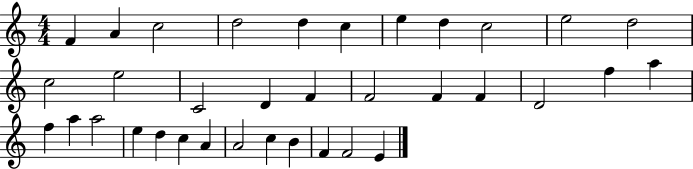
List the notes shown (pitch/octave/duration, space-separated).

F4/q A4/q C5/h D5/h D5/q C5/q E5/q D5/q C5/h E5/h D5/h C5/h E5/h C4/h D4/q F4/q F4/h F4/q F4/q D4/h F5/q A5/q F5/q A5/q A5/h E5/q D5/q C5/q A4/q A4/h C5/q B4/q F4/q F4/h E4/q